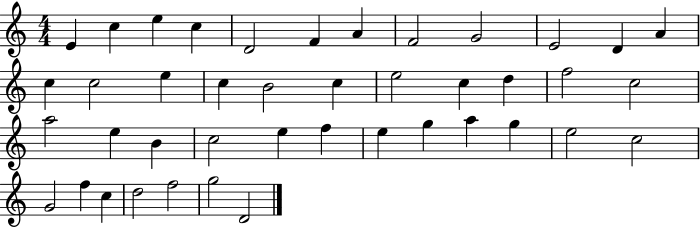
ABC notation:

X:1
T:
M:4/4
L:1/8
K:C
E2 c2 e2 c2 | D4 F2 A2 | F4 G4 | E4 D2 A2 |
c2 c4 e2 | c2 B4 c2 | e4 c2 d2 | f4 c4 |
a4 e2 B2 | c4 e2 f2 | e2 g2 a2 g2 | e4 c4 |
G4 f2 c2 | d4 f4 | g4 D4 |]